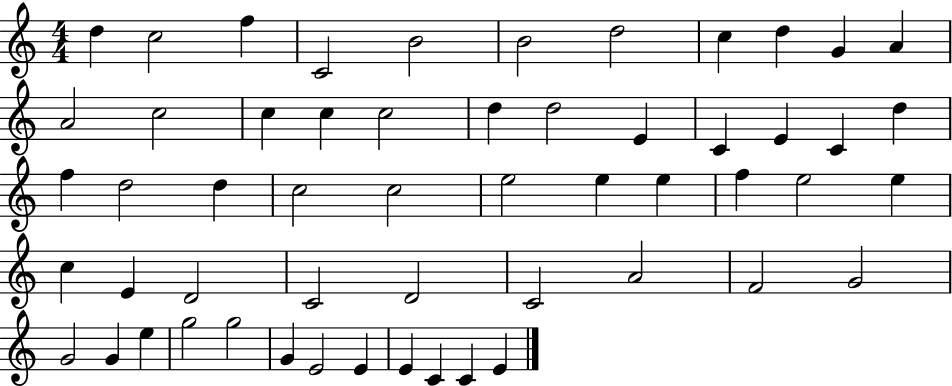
X:1
T:
M:4/4
L:1/8
K:C
d2 c4 f2 | C4 B4 | B4 d4 | c2 d2 G2 A2 |
A4 c4 | c2 c2 c4 | d2 d4 E2 | C2 E2 C2 d2 |
f2 d4 d2 | c4 c4 | e4 e2 e2 | f2 e4 e2 |
c2 E2 D4 | C4 D4 | C4 A4 | F4 G4 |
G4 G2 e2 | g4 g4 | G2 E4 E2 | E2 C2 C2 E2 |]